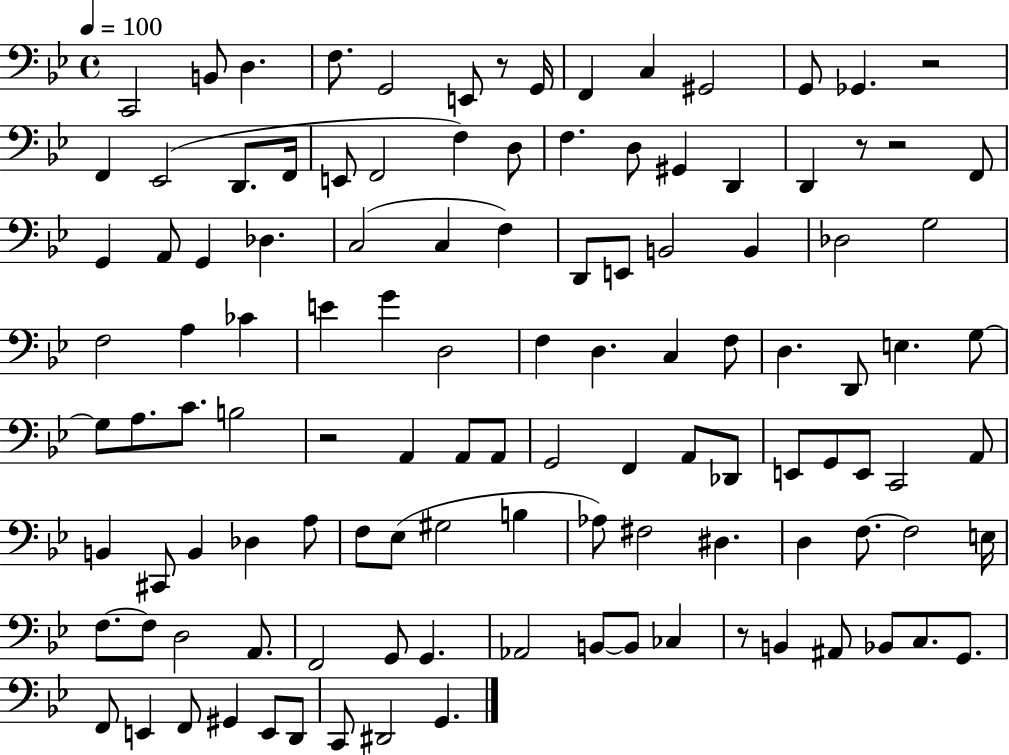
{
  \clef bass
  \time 4/4
  \defaultTimeSignature
  \key bes \major
  \tempo 4 = 100
  c,2 b,8 d4. | f8. g,2 e,8 r8 g,16 | f,4 c4 gis,2 | g,8 ges,4. r2 | \break f,4 ees,2( d,8. f,16 | e,8 f,2 f4) d8 | f4. d8 gis,4 d,4 | d,4 r8 r2 f,8 | \break g,4 a,8 g,4 des4. | c2( c4 f4) | d,8 e,8 b,2 b,4 | des2 g2 | \break f2 a4 ces'4 | e'4 g'4 d2 | f4 d4. c4 f8 | d4. d,8 e4. g8~ | \break g8 a8. c'8. b2 | r2 a,4 a,8 a,8 | g,2 f,4 a,8 des,8 | e,8 g,8 e,8 c,2 a,8 | \break b,4 cis,8 b,4 des4 a8 | f8 ees8( gis2 b4 | aes8) fis2 dis4. | d4 f8.~ f2 e16 | \break f8.~ f8 d2 a,8. | f,2 g,8 g,4. | aes,2 b,8~ b,8 ces4 | r8 b,4 ais,8 bes,8 c8. g,8. | \break f,8 e,4 f,8 gis,4 e,8 d,8 | c,8 dis,2 g,4. | \bar "|."
}